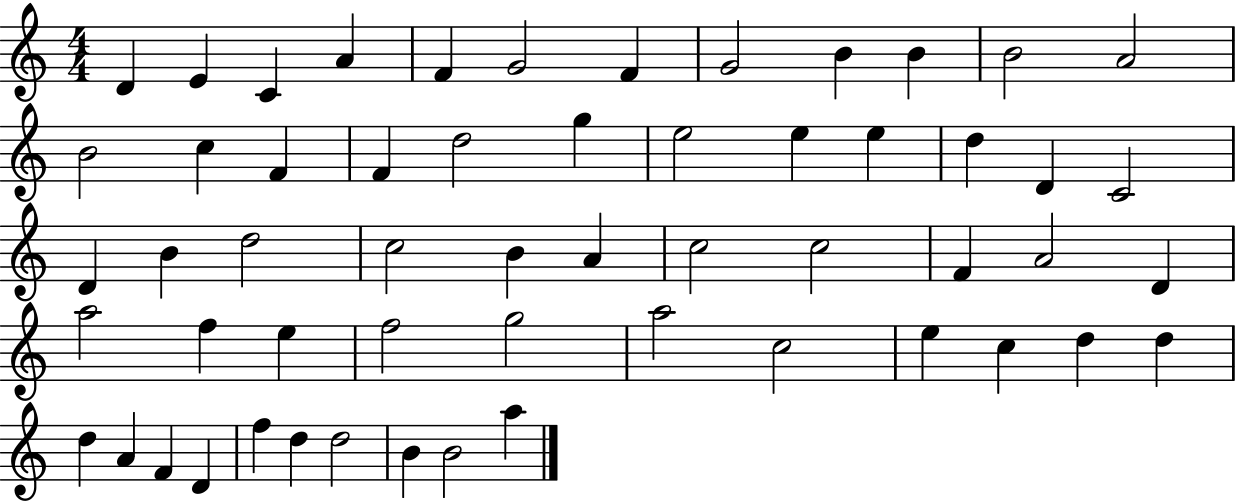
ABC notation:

X:1
T:
M:4/4
L:1/8
K:C
D2 E2 C2 A2 | F2 G4 F2 | G4 B2 B2 | B4 A4 |
B4 c2 F2 | F2 d4 g2 | e4 e2 e2 | d2 D2 C4 |
D2 B2 d4 | c4 B2 A2 | c4 c4 | F2 A4 D2 |
a4 f2 e2 | f4 g4 | a4 c4 | e2 c2 d2 d2 |
d2 A2 F2 D2 | f2 d2 d4 | B2 B4 a2 |]